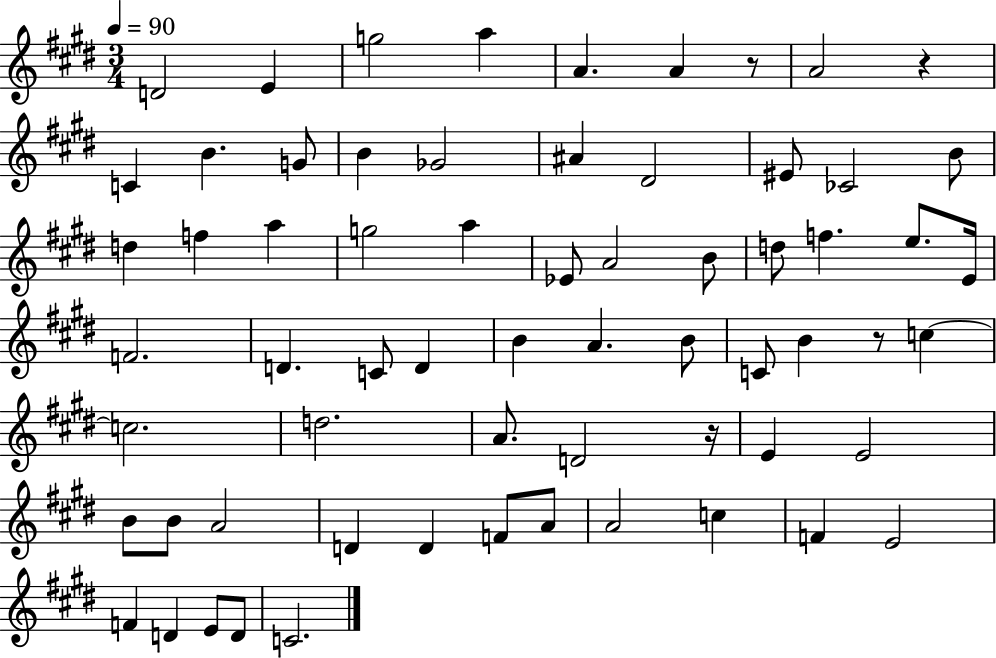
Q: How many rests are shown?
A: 4